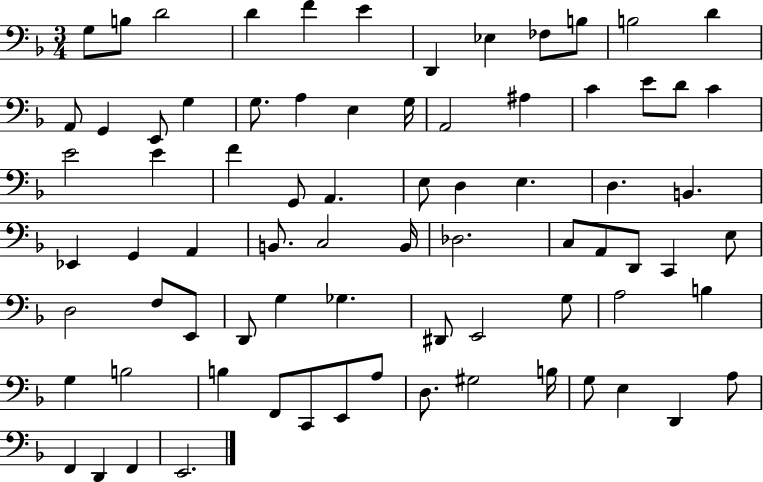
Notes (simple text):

G3/e B3/e D4/h D4/q F4/q E4/q D2/q Eb3/q Fb3/e B3/e B3/h D4/q A2/e G2/q E2/e G3/q G3/e. A3/q E3/q G3/s A2/h A#3/q C4/q E4/e D4/e C4/q E4/h E4/q F4/q G2/e A2/q. E3/e D3/q E3/q. D3/q. B2/q. Eb2/q G2/q A2/q B2/e. C3/h B2/s Db3/h. C3/e A2/e D2/e C2/q E3/e D3/h F3/e E2/e D2/e G3/q Gb3/q. D#2/e E2/h G3/e A3/h B3/q G3/q B3/h B3/q F2/e C2/e E2/e A3/e D3/e. G#3/h B3/s G3/e E3/q D2/q A3/e F2/q D2/q F2/q E2/h.